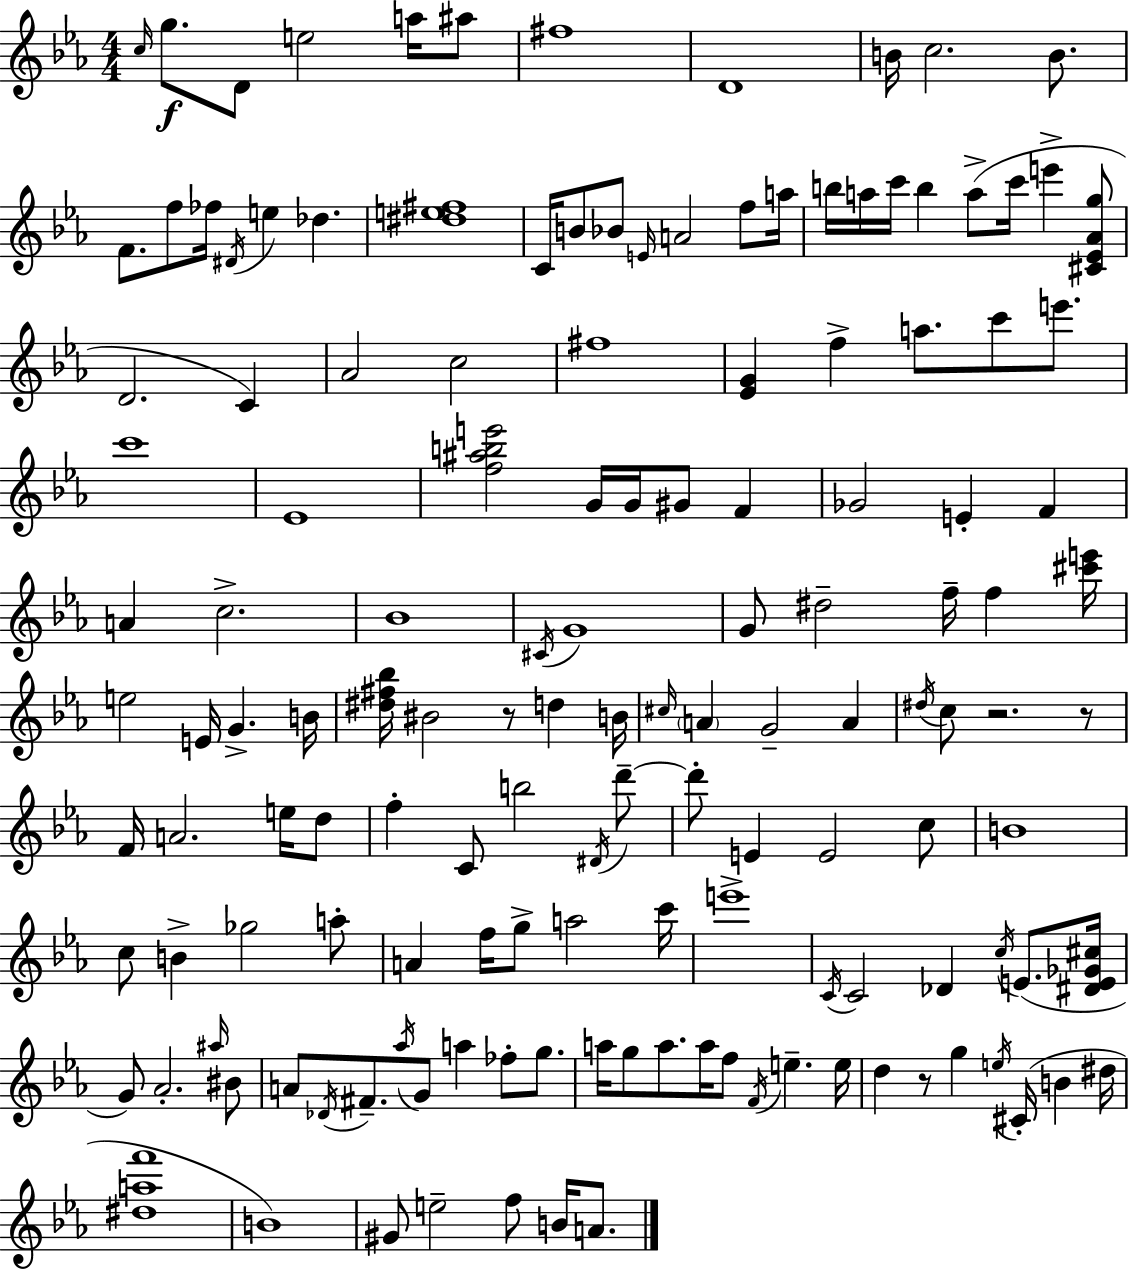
{
  \clef treble
  \numericTimeSignature
  \time 4/4
  \key c \minor
  \grace { c''16 }\f g''8. d'8 e''2 a''16 ais''8 | fis''1 | d'1 | b'16 c''2. b'8. | \break f'8. f''8 fes''16 \acciaccatura { dis'16 } e''4 des''4. | <dis'' e'' fis''>1 | c'16 b'8 bes'8 \grace { e'16 } a'2 f''8 a''16 | b''16 a''16 c'''16 b''4 a''8->( c'''16 e'''4-> <cis' ees' aes' g''>8 | \break d'2. c'4) | aes'2 c''2 | fis''1 | <ees' g'>4 f''4-> a''8. c'''8 e'''8. | \break c'''1 | ees'1 | <f'' ais'' b'' e'''>2 g'16 g'16 gis'8 f'4 | ges'2 e'4-. f'4 | \break a'4 c''2.-> | bes'1 | \acciaccatura { cis'16 } g'1 | g'8 dis''2-- f''16-- f''4 <cis''' e'''>16 | \break e''2 e'16 g'4.-> b'16 | <dis'' fis'' bes''>16 bis'2 r8 d''4 b'16 | \grace { cis''16 } \parenthesize a'4 g'2-- a'4 | \acciaccatura { dis''16 } c''8 r2. r8 | \break f'16 a'2. e''16 d''8 | f''4-. c'8 b''2 \acciaccatura { dis'16 } d'''8--~ | d'''8-. e'4 e'2 c''8 | b'1 | \break c''8 b'4-> ges''2 a''8-. | a'4 f''16 g''8-> a''2 c'''16 | e'''1-> | \acciaccatura { c'16 } c'2 des'4 \acciaccatura { c''16 }( e'8. <dis' e' ges' cis''>16 | \break g'8) aes'2.-. \grace { ais''16 } bis'8 | a'8 \acciaccatura { des'16 } fis'8.-- \acciaccatura { aes''16 } g'8 a''4 fes''8-. g''8. | a''16 g''8 a''8. a''16 f''8 \acciaccatura { f'16 } e''4.-- e''16 | d''4 r8 g''4 \acciaccatura { e''16 }( cis'16-. b'4 dis''16 | \break <dis'' a'' f'''>1 | b'1) | gis'8 e''2-- f''8 b'16 a'8. | \bar "|."
}